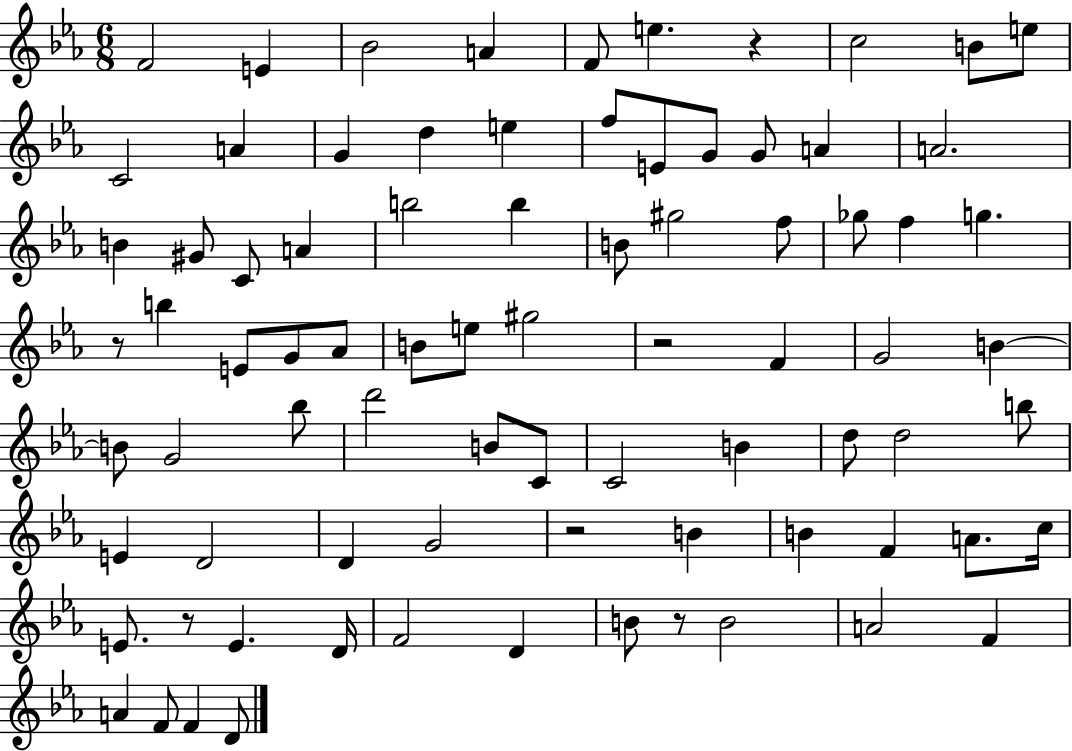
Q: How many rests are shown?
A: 6